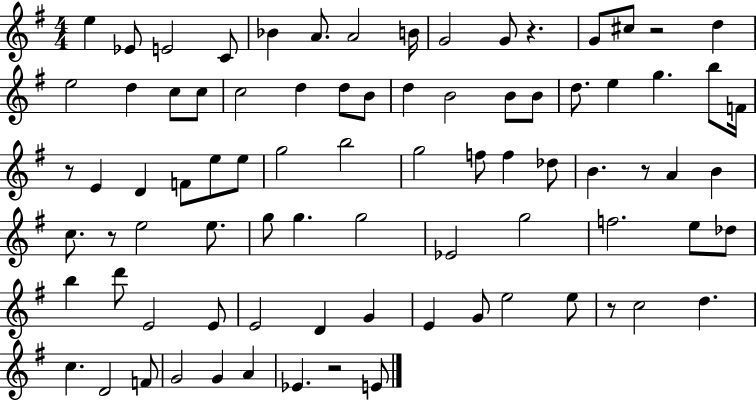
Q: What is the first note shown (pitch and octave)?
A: E5